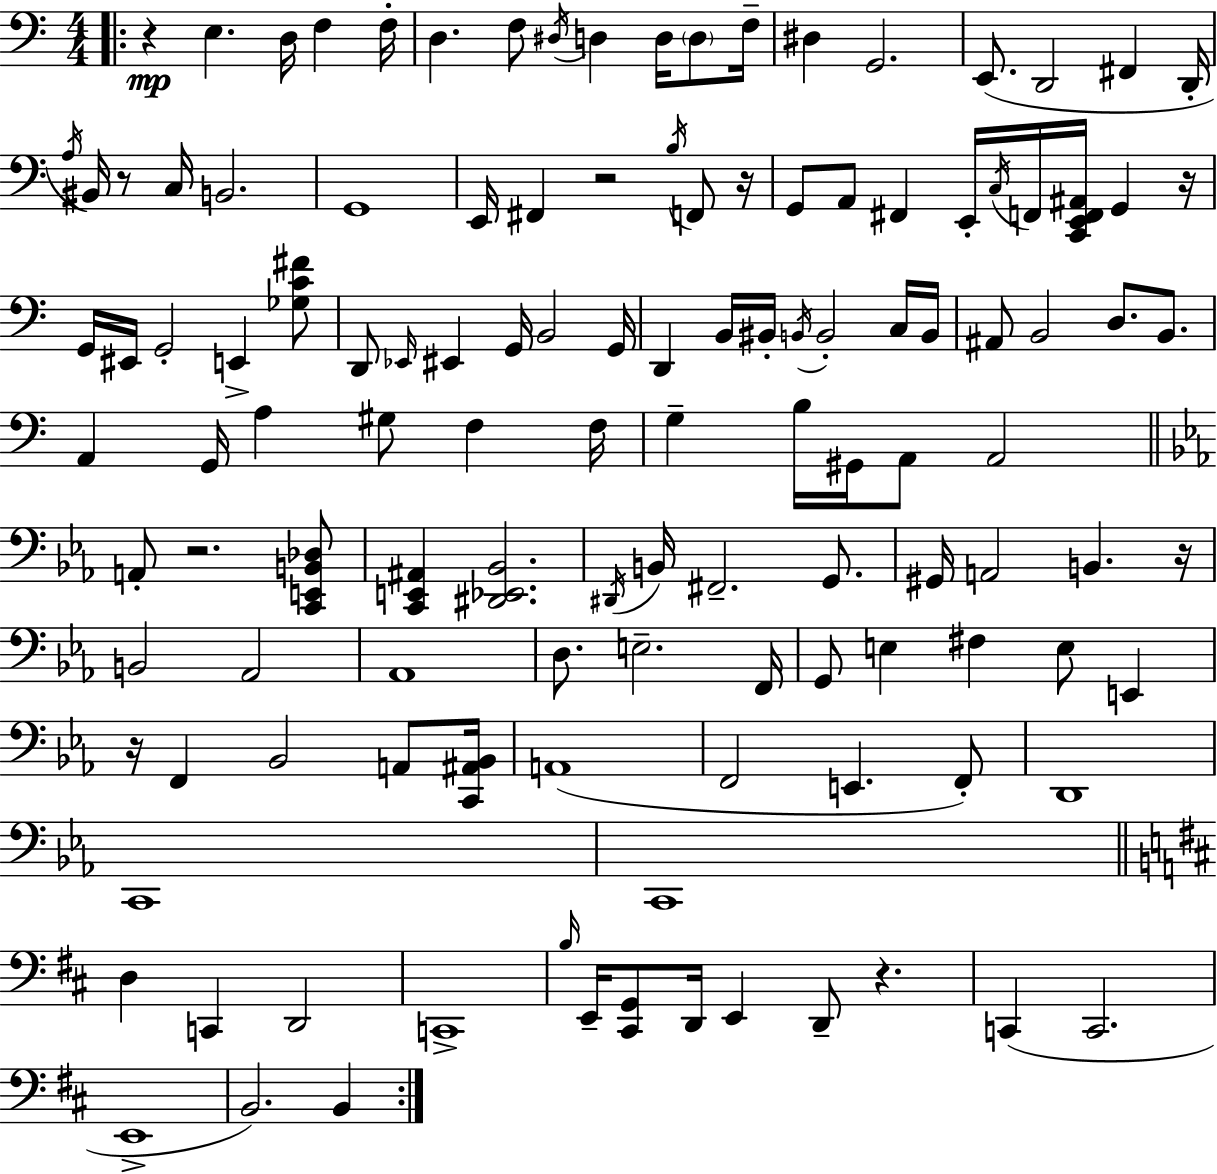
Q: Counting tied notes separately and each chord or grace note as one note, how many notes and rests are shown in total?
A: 124